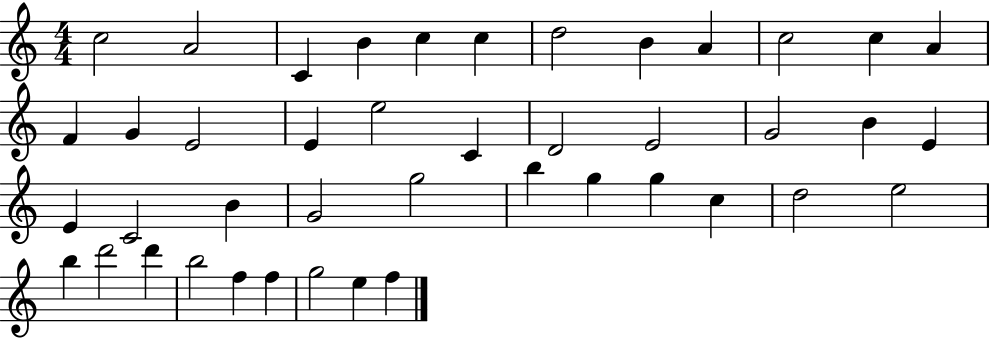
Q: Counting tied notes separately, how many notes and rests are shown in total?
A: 43